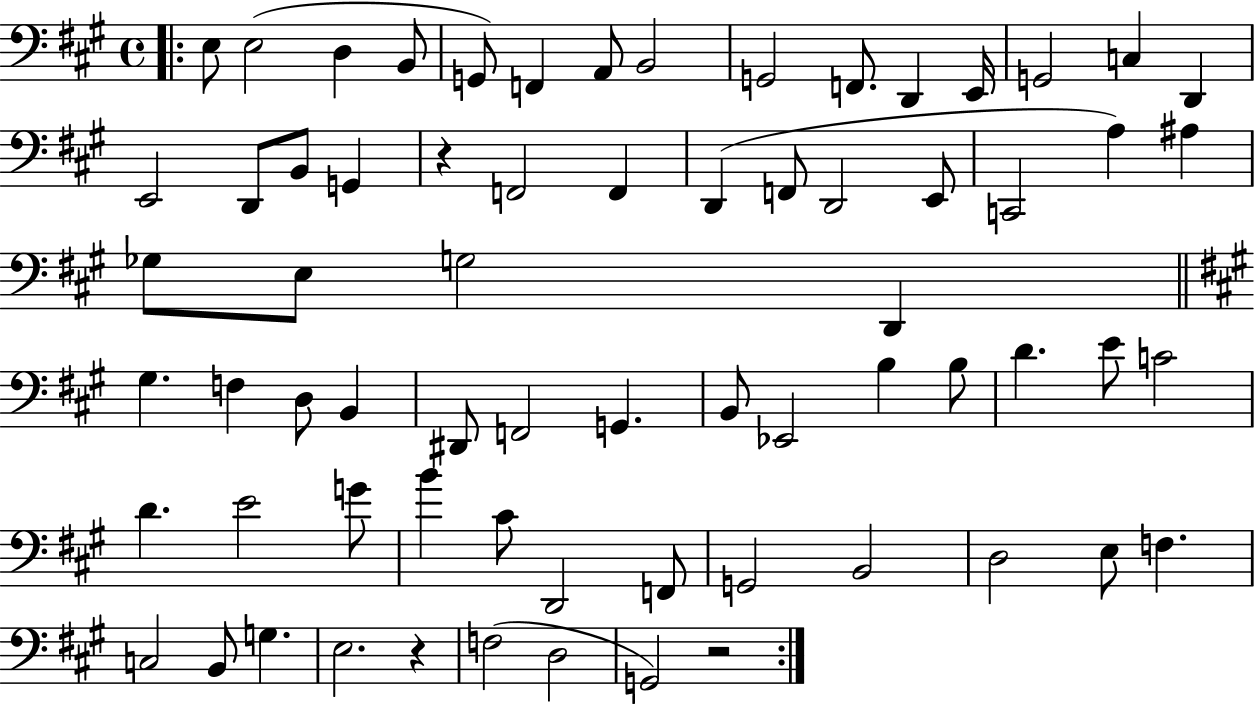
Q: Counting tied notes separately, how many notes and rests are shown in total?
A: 68